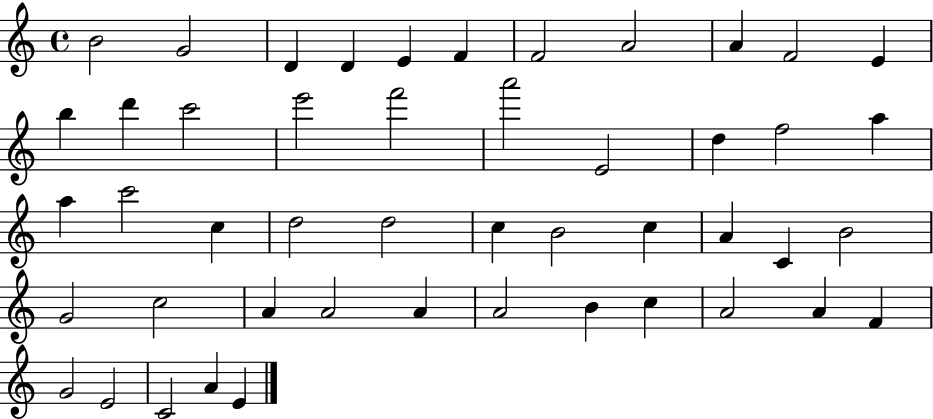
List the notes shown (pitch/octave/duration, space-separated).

B4/h G4/h D4/q D4/q E4/q F4/q F4/h A4/h A4/q F4/h E4/q B5/q D6/q C6/h E6/h F6/h A6/h E4/h D5/q F5/h A5/q A5/q C6/h C5/q D5/h D5/h C5/q B4/h C5/q A4/q C4/q B4/h G4/h C5/h A4/q A4/h A4/q A4/h B4/q C5/q A4/h A4/q F4/q G4/h E4/h C4/h A4/q E4/q